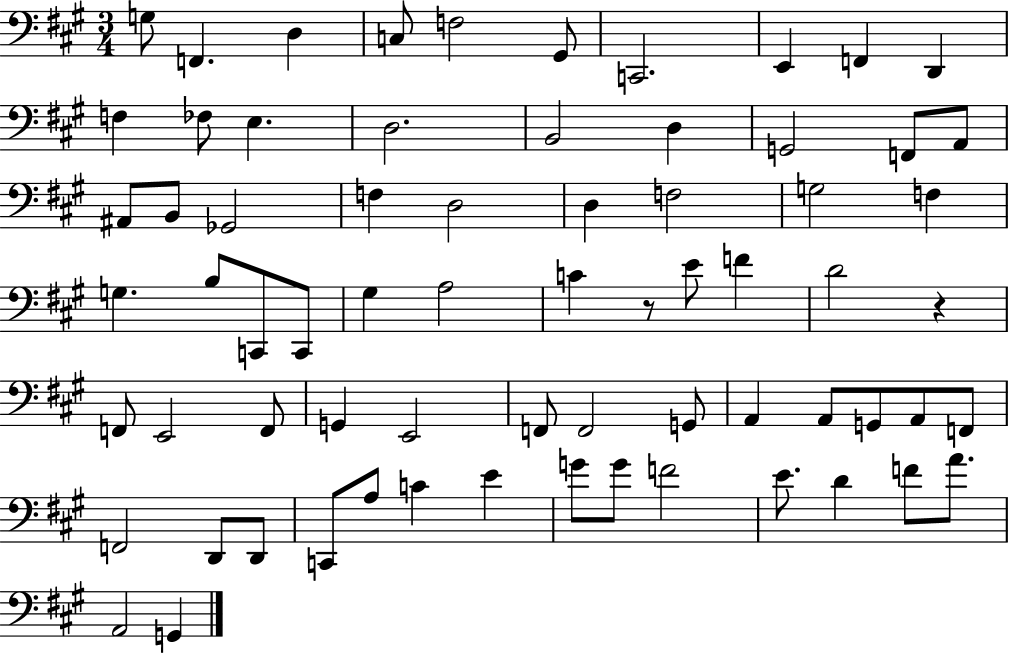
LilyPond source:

{
  \clef bass
  \numericTimeSignature
  \time 3/4
  \key a \major
  g8 f,4. d4 | c8 f2 gis,8 | c,2. | e,4 f,4 d,4 | \break f4 fes8 e4. | d2. | b,2 d4 | g,2 f,8 a,8 | \break ais,8 b,8 ges,2 | f4 d2 | d4 f2 | g2 f4 | \break g4. b8 c,8 c,8 | gis4 a2 | c'4 r8 e'8 f'4 | d'2 r4 | \break f,8 e,2 f,8 | g,4 e,2 | f,8 f,2 g,8 | a,4 a,8 g,8 a,8 f,8 | \break f,2 d,8 d,8 | c,8 a8 c'4 e'4 | g'8 g'8 f'2 | e'8. d'4 f'8 a'8. | \break a,2 g,4 | \bar "|."
}